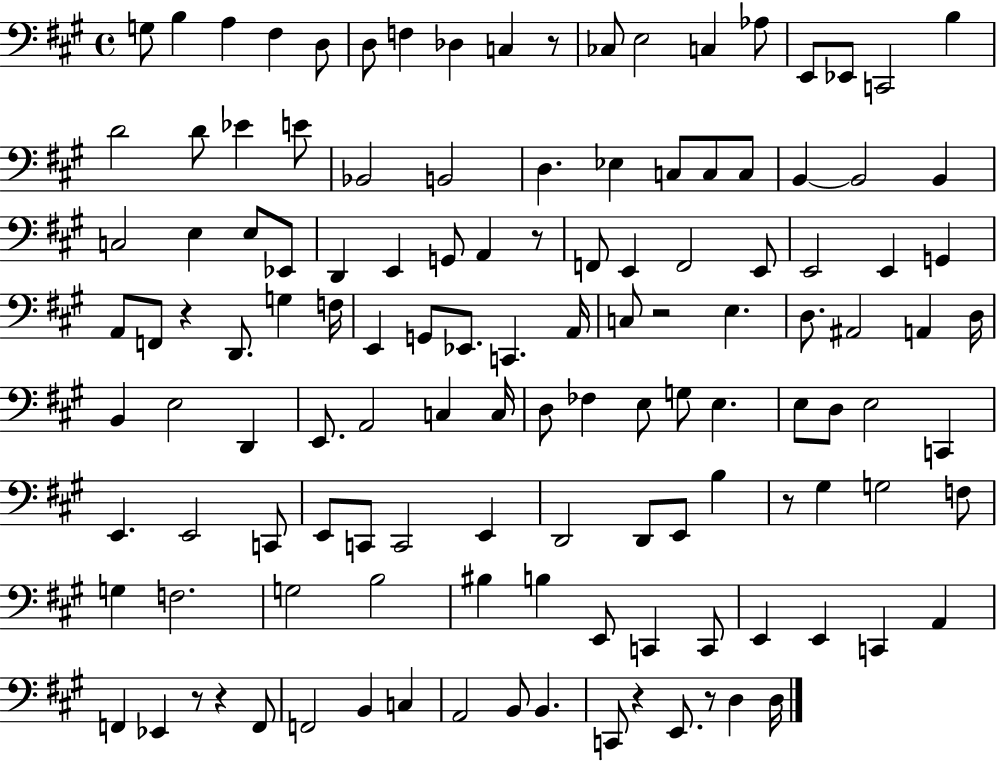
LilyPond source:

{
  \clef bass
  \time 4/4
  \defaultTimeSignature
  \key a \major
  g8 b4 a4 fis4 d8 | d8 f4 des4 c4 r8 | ces8 e2 c4 aes8 | e,8 ees,8 c,2 b4 | \break d'2 d'8 ees'4 e'8 | bes,2 b,2 | d4. ees4 c8 c8 c8 | b,4~ b,2 b,4 | \break c2 e4 e8 ees,8 | d,4 e,4 g,8 a,4 r8 | f,8 e,4 f,2 e,8 | e,2 e,4 g,4 | \break a,8 f,8 r4 d,8. g4 f16 | e,4 g,8 ees,8. c,4. a,16 | c8 r2 e4. | d8. ais,2 a,4 d16 | \break b,4 e2 d,4 | e,8. a,2 c4 c16 | d8 fes4 e8 g8 e4. | e8 d8 e2 c,4 | \break e,4. e,2 c,8 | e,8 c,8 c,2 e,4 | d,2 d,8 e,8 b4 | r8 gis4 g2 f8 | \break g4 f2. | g2 b2 | bis4 b4 e,8 c,4 c,8 | e,4 e,4 c,4 a,4 | \break f,4 ees,4 r8 r4 f,8 | f,2 b,4 c4 | a,2 b,8 b,4. | c,8 r4 e,8. r8 d4 d16 | \break \bar "|."
}